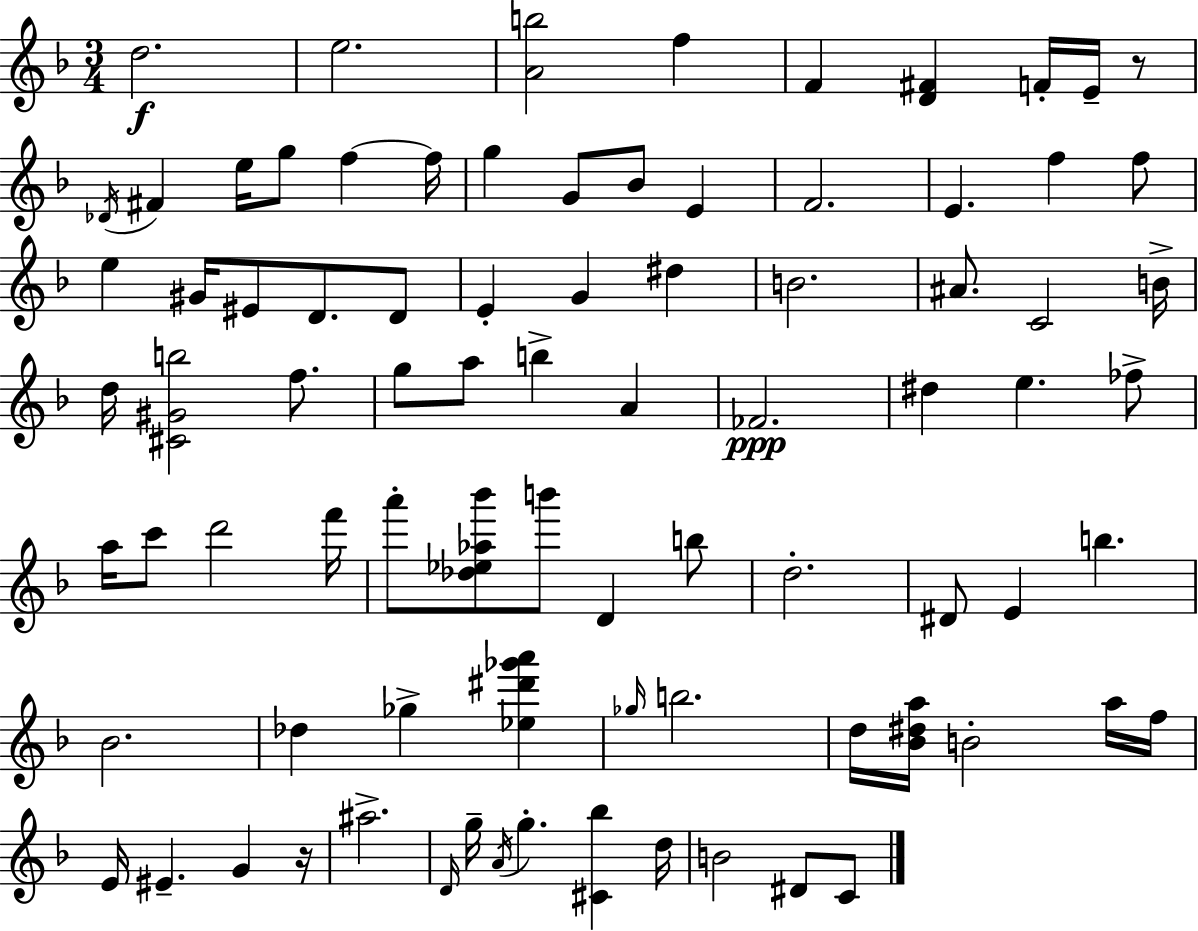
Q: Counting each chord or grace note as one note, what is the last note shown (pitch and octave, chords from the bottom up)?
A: C4